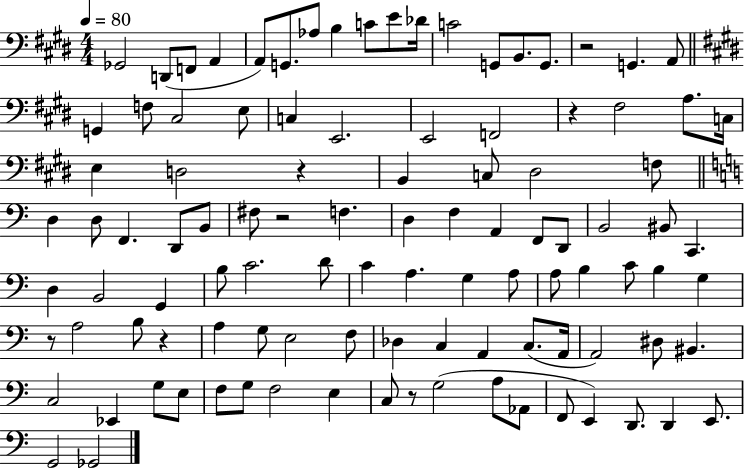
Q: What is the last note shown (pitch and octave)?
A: Gb2